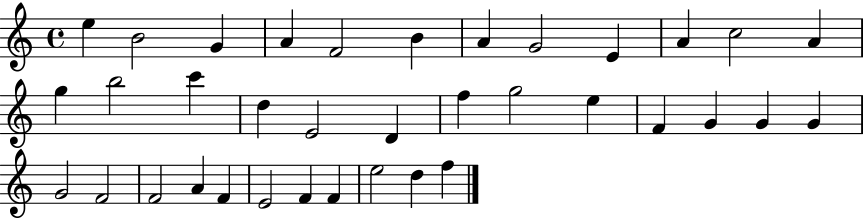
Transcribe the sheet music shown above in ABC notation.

X:1
T:
M:C
L:1/8
K:C
e2 B4 G2 | A2 F4 B2 | A2 G4 E2 | A2 c4 A2 |
g2 b4 c'2 | d2 E4 D2 | f2 g4 e2 | F2 G2 G2 G2 |
G4 F4 | F4 A2 F2 | E4 F2 F2 | e4 d2 f2 |]